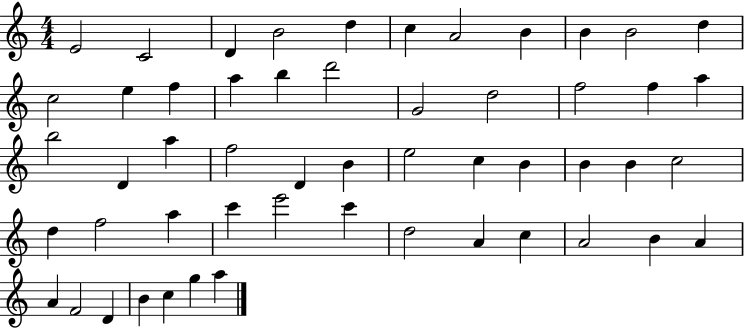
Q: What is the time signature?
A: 4/4